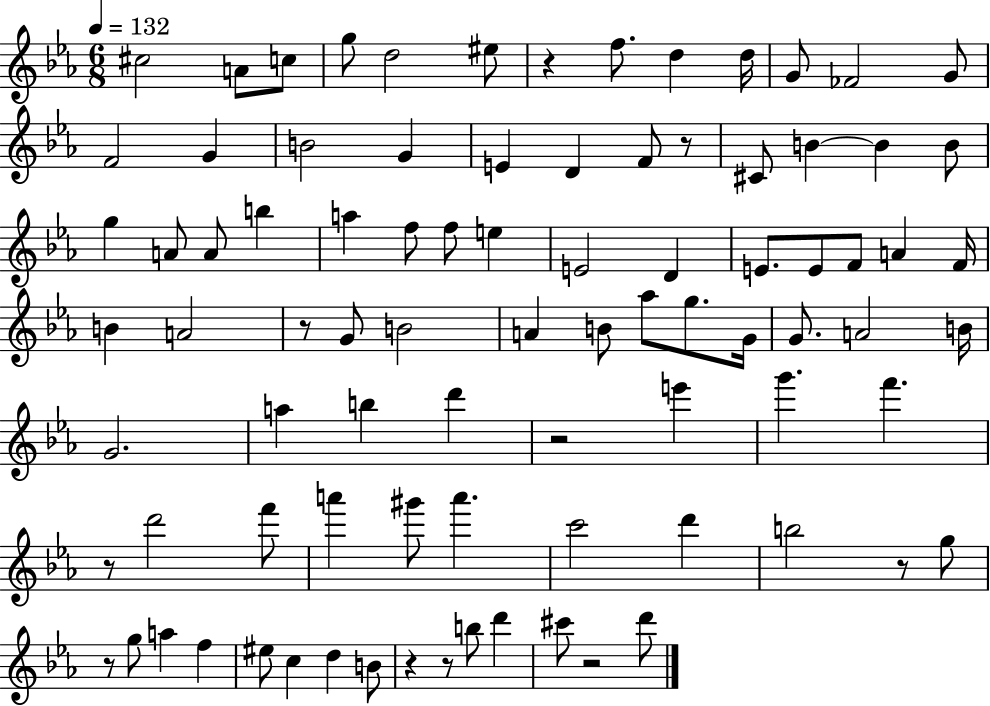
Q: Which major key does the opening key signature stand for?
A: Eb major